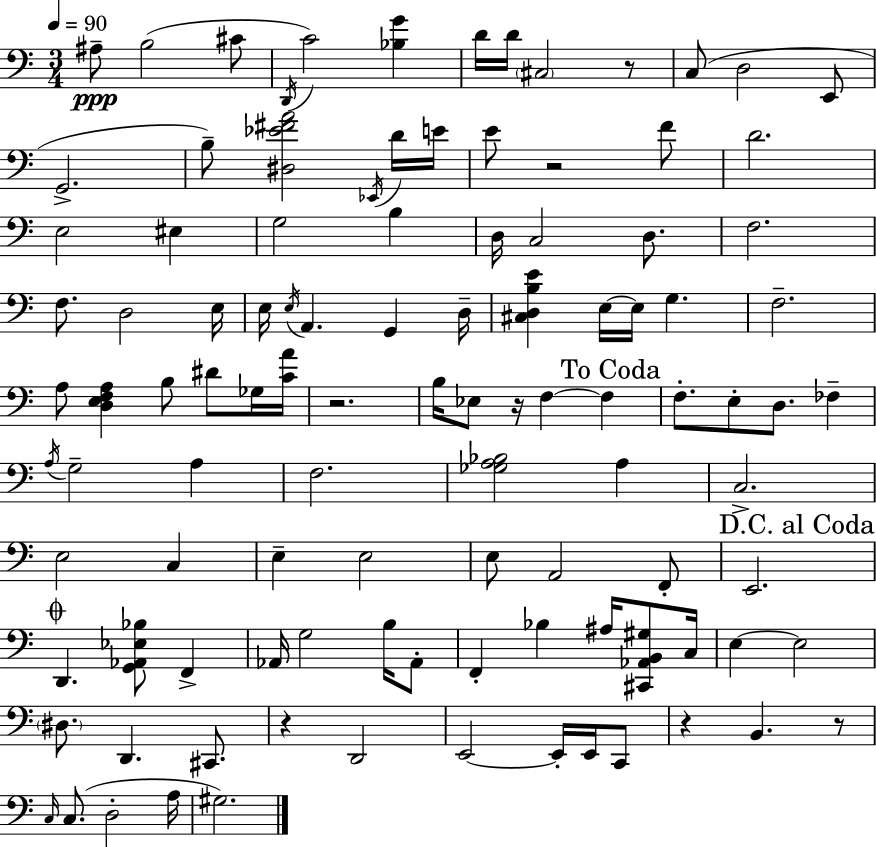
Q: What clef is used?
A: bass